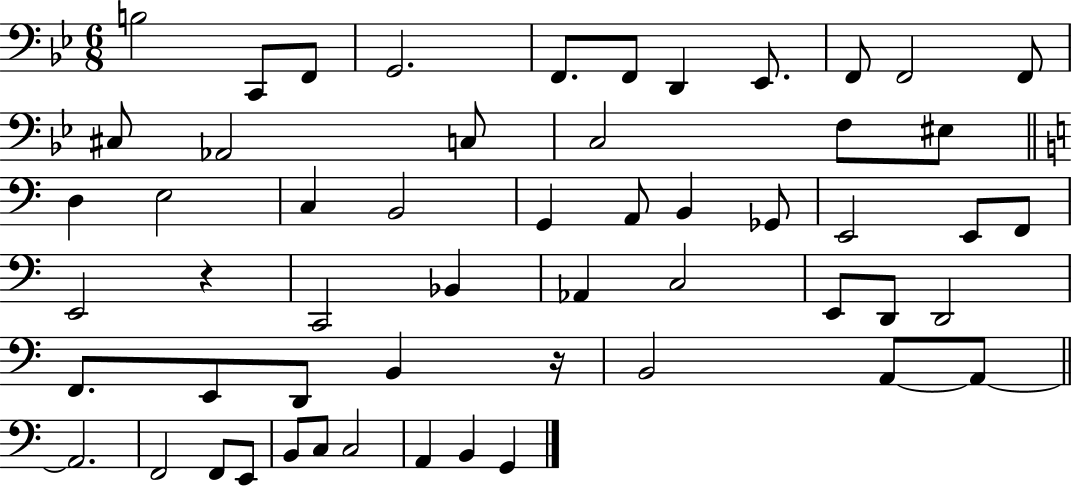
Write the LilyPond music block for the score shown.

{
  \clef bass
  \numericTimeSignature
  \time 6/8
  \key bes \major
  b2 c,8 f,8 | g,2. | f,8. f,8 d,4 ees,8. | f,8 f,2 f,8 | \break cis8 aes,2 c8 | c2 f8 eis8 | \bar "||" \break \key c \major d4 e2 | c4 b,2 | g,4 a,8 b,4 ges,8 | e,2 e,8 f,8 | \break e,2 r4 | c,2 bes,4 | aes,4 c2 | e,8 d,8 d,2 | \break f,8. e,8 d,8 b,4 r16 | b,2 a,8~ a,8~ | \bar "||" \break \key a \minor a,2. | f,2 f,8 e,8 | b,8 c8 c2 | a,4 b,4 g,4 | \break \bar "|."
}